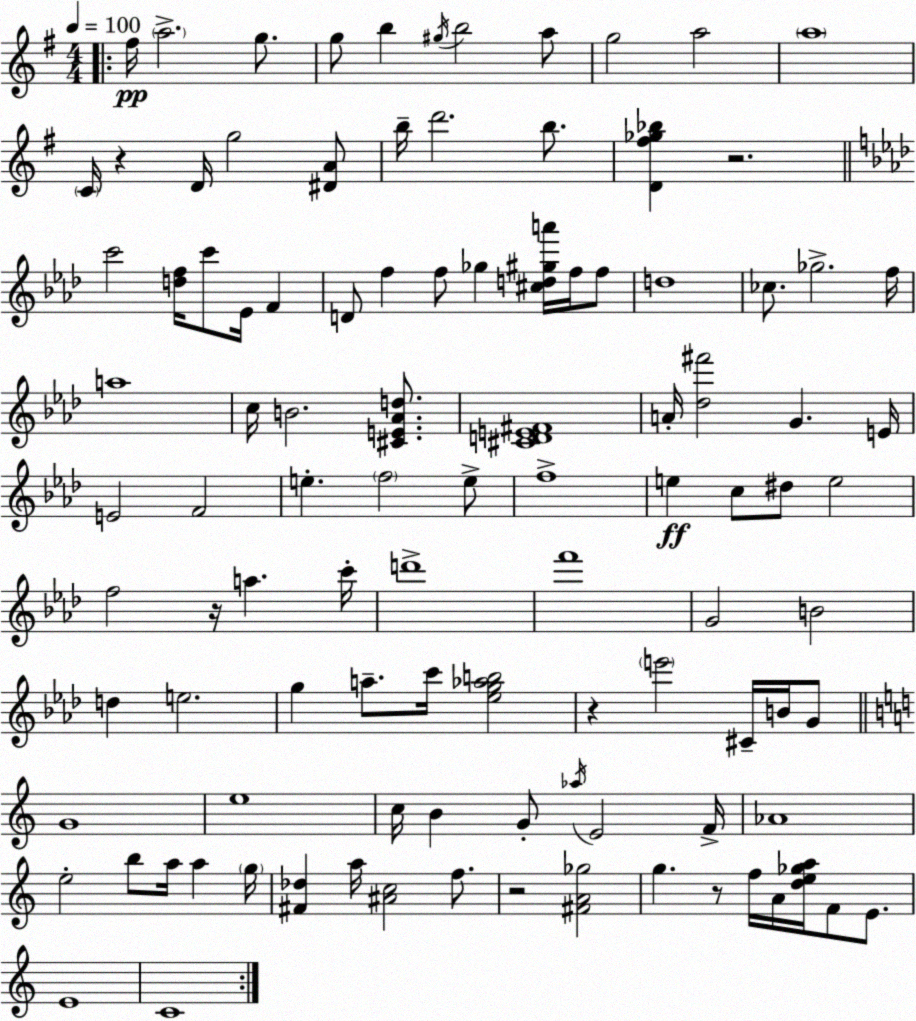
X:1
T:
M:4/4
L:1/8
Q:1/4=100
K:G
|: !pp!f/2 !accent!a6 g3/2 | g b2 {/^g/2} b4 a | g4 a4 | a8 |
C/2 z2 D/2 g4 [^DA] | !tenuto!b/2 d'6 b3/2 | [Df_g_b]2 z6 ||
K:Fm
c'4 [=df]/2 c' E/2 F2 | =D f2 f _g2 [^c=d^g=a']/2 f/2 f | =d8 | _c3/2 !accent!_g6 f/2 |
=a8 | c/2 =B6 [^C=EA=d]3/2 | [^C=D=E^F]8 | .=A/2 [d^f']4 G3 =E/2 |
=E4 F4 | .=e3 f4 !accent!=e | !accent!f8 | !ff!=e2 c ^d =e4 |
f4 z/2 =a3 .c'/2 | !accent!=d'8 | f'8 | G4 =B4 |
=d2 =e6 | g2 !tenuto!=a3/2 c'/2 [eg_a=b]4 | z2 =e'4 !tenuto!^C/2 =B/2 G ||
K:Am
G8 | e8 | c/2 B2 .G {/_a/2} E4 !accent!F/2 | _A8 |
.e4 b a/2 a2 g/2 | [^F_d]2 a/2 [^Ac]4 =f3/2 | z4 [^FA_g]4 | g3 z f/2 A/2 [de_ga]/2 F E3/2 |
E8 | C8 :|